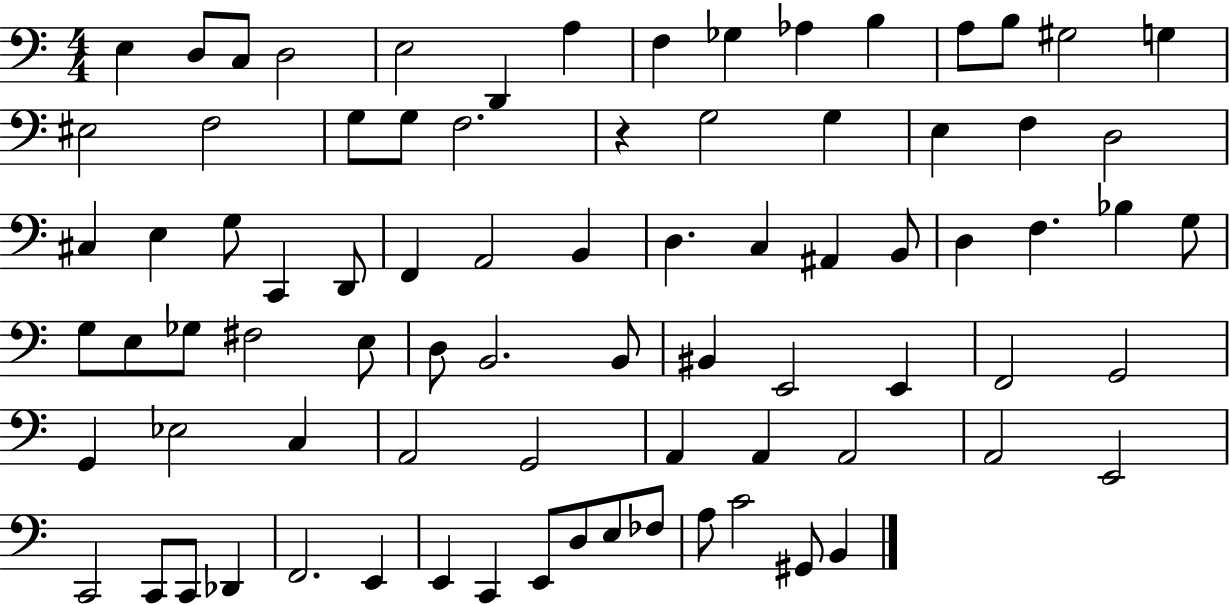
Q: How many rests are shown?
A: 1